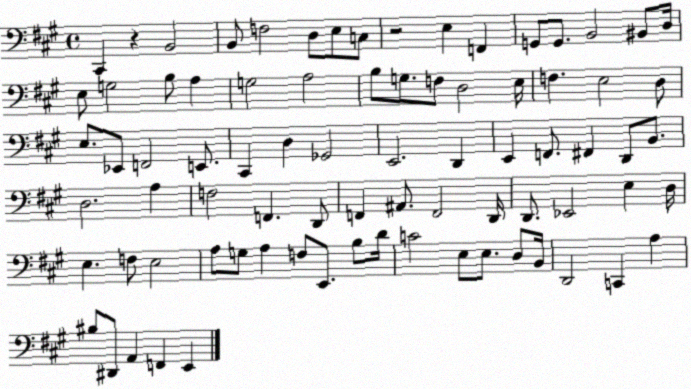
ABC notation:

X:1
T:
M:C
L:1/8
K:A clef=bass
C,,2 z2 B,,4 | B,, =F,4 D, E, =C, | z4 E,2 =F,,2 | =G,, =G,,3/2 B,,4 ^B,, D,/2 |
E, =G,4 B, A,2 | =G,4 A,4 | B, =G,3/2 =F, D,4 E,/2 | =F,3 E,4 D, |
E,3/2 _E,, =F,,4 =E,,3/2 | C,,2 D,2 _G,,4 | E,,6 D,,2 | E,,2 =F,,3/2 ^F,,2 D,, B,,3/2 |
D,6 A,2 | =F,4 =F,,3 D,, | =F,,2 ^A,,3/2 =F,,4 D,,/2 | D,,3/2 _E,,4 =E,2 D,/2 |
E,3 =F, E,4 | A, =G, A,2 =F, E,,3/2 B, D/2 | =C4 E, E,3/2 D, B,,/2 | D,,4 =C,,2 A,2 |
^B, ^D,, A,,2 =F,,2 E,,2 |]